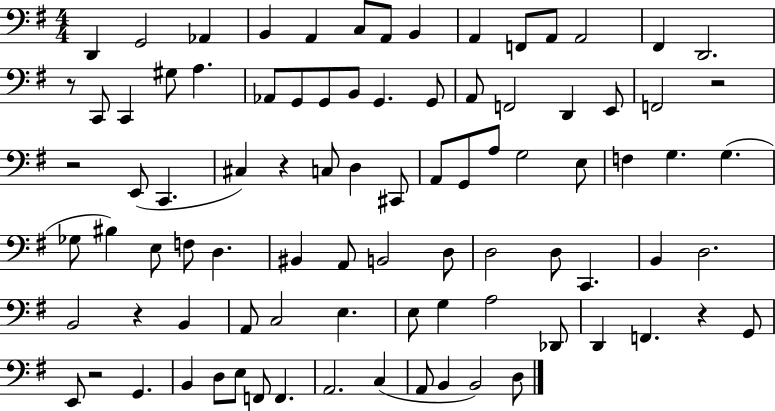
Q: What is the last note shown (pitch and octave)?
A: D3